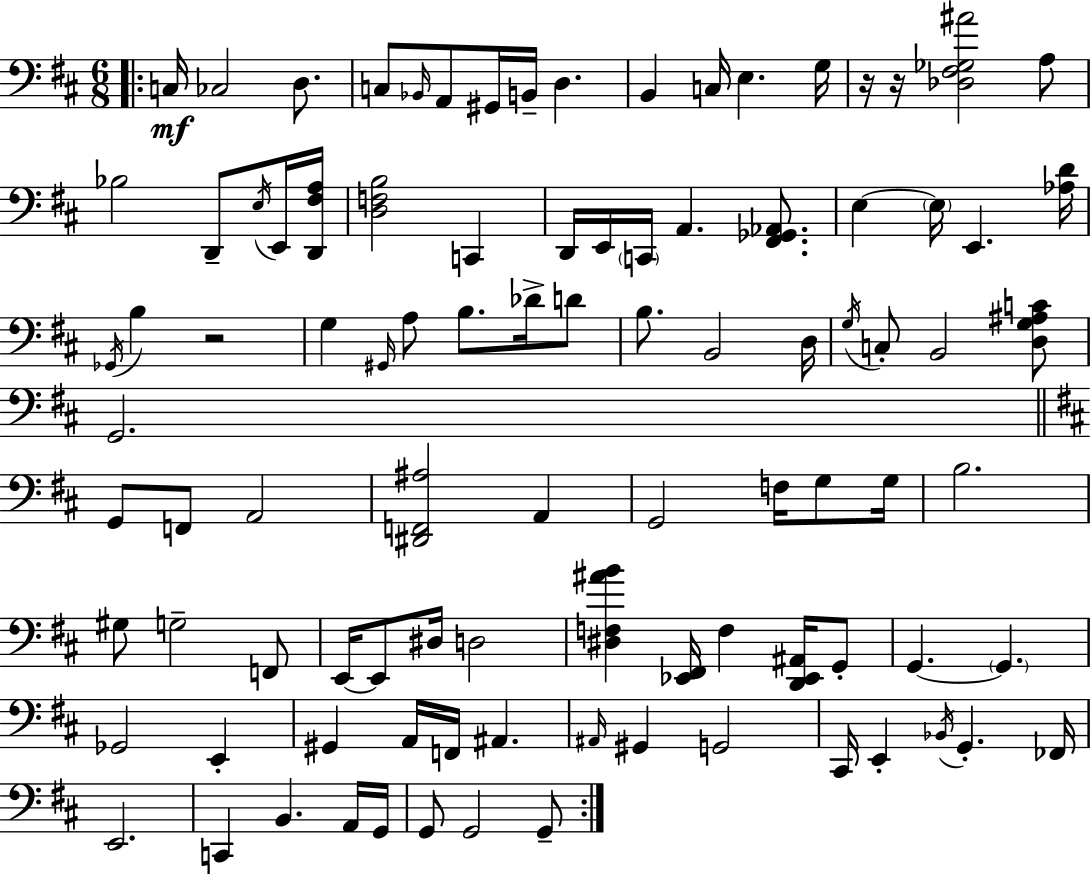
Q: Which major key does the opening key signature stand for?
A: D major